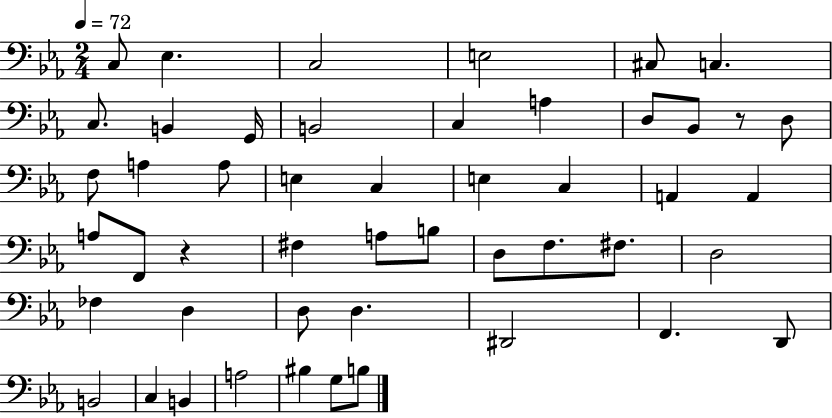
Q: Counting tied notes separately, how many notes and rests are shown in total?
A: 49